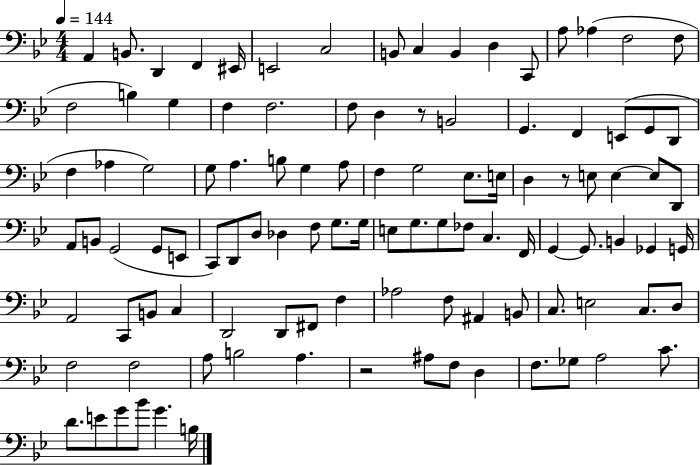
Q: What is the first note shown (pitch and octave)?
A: A2